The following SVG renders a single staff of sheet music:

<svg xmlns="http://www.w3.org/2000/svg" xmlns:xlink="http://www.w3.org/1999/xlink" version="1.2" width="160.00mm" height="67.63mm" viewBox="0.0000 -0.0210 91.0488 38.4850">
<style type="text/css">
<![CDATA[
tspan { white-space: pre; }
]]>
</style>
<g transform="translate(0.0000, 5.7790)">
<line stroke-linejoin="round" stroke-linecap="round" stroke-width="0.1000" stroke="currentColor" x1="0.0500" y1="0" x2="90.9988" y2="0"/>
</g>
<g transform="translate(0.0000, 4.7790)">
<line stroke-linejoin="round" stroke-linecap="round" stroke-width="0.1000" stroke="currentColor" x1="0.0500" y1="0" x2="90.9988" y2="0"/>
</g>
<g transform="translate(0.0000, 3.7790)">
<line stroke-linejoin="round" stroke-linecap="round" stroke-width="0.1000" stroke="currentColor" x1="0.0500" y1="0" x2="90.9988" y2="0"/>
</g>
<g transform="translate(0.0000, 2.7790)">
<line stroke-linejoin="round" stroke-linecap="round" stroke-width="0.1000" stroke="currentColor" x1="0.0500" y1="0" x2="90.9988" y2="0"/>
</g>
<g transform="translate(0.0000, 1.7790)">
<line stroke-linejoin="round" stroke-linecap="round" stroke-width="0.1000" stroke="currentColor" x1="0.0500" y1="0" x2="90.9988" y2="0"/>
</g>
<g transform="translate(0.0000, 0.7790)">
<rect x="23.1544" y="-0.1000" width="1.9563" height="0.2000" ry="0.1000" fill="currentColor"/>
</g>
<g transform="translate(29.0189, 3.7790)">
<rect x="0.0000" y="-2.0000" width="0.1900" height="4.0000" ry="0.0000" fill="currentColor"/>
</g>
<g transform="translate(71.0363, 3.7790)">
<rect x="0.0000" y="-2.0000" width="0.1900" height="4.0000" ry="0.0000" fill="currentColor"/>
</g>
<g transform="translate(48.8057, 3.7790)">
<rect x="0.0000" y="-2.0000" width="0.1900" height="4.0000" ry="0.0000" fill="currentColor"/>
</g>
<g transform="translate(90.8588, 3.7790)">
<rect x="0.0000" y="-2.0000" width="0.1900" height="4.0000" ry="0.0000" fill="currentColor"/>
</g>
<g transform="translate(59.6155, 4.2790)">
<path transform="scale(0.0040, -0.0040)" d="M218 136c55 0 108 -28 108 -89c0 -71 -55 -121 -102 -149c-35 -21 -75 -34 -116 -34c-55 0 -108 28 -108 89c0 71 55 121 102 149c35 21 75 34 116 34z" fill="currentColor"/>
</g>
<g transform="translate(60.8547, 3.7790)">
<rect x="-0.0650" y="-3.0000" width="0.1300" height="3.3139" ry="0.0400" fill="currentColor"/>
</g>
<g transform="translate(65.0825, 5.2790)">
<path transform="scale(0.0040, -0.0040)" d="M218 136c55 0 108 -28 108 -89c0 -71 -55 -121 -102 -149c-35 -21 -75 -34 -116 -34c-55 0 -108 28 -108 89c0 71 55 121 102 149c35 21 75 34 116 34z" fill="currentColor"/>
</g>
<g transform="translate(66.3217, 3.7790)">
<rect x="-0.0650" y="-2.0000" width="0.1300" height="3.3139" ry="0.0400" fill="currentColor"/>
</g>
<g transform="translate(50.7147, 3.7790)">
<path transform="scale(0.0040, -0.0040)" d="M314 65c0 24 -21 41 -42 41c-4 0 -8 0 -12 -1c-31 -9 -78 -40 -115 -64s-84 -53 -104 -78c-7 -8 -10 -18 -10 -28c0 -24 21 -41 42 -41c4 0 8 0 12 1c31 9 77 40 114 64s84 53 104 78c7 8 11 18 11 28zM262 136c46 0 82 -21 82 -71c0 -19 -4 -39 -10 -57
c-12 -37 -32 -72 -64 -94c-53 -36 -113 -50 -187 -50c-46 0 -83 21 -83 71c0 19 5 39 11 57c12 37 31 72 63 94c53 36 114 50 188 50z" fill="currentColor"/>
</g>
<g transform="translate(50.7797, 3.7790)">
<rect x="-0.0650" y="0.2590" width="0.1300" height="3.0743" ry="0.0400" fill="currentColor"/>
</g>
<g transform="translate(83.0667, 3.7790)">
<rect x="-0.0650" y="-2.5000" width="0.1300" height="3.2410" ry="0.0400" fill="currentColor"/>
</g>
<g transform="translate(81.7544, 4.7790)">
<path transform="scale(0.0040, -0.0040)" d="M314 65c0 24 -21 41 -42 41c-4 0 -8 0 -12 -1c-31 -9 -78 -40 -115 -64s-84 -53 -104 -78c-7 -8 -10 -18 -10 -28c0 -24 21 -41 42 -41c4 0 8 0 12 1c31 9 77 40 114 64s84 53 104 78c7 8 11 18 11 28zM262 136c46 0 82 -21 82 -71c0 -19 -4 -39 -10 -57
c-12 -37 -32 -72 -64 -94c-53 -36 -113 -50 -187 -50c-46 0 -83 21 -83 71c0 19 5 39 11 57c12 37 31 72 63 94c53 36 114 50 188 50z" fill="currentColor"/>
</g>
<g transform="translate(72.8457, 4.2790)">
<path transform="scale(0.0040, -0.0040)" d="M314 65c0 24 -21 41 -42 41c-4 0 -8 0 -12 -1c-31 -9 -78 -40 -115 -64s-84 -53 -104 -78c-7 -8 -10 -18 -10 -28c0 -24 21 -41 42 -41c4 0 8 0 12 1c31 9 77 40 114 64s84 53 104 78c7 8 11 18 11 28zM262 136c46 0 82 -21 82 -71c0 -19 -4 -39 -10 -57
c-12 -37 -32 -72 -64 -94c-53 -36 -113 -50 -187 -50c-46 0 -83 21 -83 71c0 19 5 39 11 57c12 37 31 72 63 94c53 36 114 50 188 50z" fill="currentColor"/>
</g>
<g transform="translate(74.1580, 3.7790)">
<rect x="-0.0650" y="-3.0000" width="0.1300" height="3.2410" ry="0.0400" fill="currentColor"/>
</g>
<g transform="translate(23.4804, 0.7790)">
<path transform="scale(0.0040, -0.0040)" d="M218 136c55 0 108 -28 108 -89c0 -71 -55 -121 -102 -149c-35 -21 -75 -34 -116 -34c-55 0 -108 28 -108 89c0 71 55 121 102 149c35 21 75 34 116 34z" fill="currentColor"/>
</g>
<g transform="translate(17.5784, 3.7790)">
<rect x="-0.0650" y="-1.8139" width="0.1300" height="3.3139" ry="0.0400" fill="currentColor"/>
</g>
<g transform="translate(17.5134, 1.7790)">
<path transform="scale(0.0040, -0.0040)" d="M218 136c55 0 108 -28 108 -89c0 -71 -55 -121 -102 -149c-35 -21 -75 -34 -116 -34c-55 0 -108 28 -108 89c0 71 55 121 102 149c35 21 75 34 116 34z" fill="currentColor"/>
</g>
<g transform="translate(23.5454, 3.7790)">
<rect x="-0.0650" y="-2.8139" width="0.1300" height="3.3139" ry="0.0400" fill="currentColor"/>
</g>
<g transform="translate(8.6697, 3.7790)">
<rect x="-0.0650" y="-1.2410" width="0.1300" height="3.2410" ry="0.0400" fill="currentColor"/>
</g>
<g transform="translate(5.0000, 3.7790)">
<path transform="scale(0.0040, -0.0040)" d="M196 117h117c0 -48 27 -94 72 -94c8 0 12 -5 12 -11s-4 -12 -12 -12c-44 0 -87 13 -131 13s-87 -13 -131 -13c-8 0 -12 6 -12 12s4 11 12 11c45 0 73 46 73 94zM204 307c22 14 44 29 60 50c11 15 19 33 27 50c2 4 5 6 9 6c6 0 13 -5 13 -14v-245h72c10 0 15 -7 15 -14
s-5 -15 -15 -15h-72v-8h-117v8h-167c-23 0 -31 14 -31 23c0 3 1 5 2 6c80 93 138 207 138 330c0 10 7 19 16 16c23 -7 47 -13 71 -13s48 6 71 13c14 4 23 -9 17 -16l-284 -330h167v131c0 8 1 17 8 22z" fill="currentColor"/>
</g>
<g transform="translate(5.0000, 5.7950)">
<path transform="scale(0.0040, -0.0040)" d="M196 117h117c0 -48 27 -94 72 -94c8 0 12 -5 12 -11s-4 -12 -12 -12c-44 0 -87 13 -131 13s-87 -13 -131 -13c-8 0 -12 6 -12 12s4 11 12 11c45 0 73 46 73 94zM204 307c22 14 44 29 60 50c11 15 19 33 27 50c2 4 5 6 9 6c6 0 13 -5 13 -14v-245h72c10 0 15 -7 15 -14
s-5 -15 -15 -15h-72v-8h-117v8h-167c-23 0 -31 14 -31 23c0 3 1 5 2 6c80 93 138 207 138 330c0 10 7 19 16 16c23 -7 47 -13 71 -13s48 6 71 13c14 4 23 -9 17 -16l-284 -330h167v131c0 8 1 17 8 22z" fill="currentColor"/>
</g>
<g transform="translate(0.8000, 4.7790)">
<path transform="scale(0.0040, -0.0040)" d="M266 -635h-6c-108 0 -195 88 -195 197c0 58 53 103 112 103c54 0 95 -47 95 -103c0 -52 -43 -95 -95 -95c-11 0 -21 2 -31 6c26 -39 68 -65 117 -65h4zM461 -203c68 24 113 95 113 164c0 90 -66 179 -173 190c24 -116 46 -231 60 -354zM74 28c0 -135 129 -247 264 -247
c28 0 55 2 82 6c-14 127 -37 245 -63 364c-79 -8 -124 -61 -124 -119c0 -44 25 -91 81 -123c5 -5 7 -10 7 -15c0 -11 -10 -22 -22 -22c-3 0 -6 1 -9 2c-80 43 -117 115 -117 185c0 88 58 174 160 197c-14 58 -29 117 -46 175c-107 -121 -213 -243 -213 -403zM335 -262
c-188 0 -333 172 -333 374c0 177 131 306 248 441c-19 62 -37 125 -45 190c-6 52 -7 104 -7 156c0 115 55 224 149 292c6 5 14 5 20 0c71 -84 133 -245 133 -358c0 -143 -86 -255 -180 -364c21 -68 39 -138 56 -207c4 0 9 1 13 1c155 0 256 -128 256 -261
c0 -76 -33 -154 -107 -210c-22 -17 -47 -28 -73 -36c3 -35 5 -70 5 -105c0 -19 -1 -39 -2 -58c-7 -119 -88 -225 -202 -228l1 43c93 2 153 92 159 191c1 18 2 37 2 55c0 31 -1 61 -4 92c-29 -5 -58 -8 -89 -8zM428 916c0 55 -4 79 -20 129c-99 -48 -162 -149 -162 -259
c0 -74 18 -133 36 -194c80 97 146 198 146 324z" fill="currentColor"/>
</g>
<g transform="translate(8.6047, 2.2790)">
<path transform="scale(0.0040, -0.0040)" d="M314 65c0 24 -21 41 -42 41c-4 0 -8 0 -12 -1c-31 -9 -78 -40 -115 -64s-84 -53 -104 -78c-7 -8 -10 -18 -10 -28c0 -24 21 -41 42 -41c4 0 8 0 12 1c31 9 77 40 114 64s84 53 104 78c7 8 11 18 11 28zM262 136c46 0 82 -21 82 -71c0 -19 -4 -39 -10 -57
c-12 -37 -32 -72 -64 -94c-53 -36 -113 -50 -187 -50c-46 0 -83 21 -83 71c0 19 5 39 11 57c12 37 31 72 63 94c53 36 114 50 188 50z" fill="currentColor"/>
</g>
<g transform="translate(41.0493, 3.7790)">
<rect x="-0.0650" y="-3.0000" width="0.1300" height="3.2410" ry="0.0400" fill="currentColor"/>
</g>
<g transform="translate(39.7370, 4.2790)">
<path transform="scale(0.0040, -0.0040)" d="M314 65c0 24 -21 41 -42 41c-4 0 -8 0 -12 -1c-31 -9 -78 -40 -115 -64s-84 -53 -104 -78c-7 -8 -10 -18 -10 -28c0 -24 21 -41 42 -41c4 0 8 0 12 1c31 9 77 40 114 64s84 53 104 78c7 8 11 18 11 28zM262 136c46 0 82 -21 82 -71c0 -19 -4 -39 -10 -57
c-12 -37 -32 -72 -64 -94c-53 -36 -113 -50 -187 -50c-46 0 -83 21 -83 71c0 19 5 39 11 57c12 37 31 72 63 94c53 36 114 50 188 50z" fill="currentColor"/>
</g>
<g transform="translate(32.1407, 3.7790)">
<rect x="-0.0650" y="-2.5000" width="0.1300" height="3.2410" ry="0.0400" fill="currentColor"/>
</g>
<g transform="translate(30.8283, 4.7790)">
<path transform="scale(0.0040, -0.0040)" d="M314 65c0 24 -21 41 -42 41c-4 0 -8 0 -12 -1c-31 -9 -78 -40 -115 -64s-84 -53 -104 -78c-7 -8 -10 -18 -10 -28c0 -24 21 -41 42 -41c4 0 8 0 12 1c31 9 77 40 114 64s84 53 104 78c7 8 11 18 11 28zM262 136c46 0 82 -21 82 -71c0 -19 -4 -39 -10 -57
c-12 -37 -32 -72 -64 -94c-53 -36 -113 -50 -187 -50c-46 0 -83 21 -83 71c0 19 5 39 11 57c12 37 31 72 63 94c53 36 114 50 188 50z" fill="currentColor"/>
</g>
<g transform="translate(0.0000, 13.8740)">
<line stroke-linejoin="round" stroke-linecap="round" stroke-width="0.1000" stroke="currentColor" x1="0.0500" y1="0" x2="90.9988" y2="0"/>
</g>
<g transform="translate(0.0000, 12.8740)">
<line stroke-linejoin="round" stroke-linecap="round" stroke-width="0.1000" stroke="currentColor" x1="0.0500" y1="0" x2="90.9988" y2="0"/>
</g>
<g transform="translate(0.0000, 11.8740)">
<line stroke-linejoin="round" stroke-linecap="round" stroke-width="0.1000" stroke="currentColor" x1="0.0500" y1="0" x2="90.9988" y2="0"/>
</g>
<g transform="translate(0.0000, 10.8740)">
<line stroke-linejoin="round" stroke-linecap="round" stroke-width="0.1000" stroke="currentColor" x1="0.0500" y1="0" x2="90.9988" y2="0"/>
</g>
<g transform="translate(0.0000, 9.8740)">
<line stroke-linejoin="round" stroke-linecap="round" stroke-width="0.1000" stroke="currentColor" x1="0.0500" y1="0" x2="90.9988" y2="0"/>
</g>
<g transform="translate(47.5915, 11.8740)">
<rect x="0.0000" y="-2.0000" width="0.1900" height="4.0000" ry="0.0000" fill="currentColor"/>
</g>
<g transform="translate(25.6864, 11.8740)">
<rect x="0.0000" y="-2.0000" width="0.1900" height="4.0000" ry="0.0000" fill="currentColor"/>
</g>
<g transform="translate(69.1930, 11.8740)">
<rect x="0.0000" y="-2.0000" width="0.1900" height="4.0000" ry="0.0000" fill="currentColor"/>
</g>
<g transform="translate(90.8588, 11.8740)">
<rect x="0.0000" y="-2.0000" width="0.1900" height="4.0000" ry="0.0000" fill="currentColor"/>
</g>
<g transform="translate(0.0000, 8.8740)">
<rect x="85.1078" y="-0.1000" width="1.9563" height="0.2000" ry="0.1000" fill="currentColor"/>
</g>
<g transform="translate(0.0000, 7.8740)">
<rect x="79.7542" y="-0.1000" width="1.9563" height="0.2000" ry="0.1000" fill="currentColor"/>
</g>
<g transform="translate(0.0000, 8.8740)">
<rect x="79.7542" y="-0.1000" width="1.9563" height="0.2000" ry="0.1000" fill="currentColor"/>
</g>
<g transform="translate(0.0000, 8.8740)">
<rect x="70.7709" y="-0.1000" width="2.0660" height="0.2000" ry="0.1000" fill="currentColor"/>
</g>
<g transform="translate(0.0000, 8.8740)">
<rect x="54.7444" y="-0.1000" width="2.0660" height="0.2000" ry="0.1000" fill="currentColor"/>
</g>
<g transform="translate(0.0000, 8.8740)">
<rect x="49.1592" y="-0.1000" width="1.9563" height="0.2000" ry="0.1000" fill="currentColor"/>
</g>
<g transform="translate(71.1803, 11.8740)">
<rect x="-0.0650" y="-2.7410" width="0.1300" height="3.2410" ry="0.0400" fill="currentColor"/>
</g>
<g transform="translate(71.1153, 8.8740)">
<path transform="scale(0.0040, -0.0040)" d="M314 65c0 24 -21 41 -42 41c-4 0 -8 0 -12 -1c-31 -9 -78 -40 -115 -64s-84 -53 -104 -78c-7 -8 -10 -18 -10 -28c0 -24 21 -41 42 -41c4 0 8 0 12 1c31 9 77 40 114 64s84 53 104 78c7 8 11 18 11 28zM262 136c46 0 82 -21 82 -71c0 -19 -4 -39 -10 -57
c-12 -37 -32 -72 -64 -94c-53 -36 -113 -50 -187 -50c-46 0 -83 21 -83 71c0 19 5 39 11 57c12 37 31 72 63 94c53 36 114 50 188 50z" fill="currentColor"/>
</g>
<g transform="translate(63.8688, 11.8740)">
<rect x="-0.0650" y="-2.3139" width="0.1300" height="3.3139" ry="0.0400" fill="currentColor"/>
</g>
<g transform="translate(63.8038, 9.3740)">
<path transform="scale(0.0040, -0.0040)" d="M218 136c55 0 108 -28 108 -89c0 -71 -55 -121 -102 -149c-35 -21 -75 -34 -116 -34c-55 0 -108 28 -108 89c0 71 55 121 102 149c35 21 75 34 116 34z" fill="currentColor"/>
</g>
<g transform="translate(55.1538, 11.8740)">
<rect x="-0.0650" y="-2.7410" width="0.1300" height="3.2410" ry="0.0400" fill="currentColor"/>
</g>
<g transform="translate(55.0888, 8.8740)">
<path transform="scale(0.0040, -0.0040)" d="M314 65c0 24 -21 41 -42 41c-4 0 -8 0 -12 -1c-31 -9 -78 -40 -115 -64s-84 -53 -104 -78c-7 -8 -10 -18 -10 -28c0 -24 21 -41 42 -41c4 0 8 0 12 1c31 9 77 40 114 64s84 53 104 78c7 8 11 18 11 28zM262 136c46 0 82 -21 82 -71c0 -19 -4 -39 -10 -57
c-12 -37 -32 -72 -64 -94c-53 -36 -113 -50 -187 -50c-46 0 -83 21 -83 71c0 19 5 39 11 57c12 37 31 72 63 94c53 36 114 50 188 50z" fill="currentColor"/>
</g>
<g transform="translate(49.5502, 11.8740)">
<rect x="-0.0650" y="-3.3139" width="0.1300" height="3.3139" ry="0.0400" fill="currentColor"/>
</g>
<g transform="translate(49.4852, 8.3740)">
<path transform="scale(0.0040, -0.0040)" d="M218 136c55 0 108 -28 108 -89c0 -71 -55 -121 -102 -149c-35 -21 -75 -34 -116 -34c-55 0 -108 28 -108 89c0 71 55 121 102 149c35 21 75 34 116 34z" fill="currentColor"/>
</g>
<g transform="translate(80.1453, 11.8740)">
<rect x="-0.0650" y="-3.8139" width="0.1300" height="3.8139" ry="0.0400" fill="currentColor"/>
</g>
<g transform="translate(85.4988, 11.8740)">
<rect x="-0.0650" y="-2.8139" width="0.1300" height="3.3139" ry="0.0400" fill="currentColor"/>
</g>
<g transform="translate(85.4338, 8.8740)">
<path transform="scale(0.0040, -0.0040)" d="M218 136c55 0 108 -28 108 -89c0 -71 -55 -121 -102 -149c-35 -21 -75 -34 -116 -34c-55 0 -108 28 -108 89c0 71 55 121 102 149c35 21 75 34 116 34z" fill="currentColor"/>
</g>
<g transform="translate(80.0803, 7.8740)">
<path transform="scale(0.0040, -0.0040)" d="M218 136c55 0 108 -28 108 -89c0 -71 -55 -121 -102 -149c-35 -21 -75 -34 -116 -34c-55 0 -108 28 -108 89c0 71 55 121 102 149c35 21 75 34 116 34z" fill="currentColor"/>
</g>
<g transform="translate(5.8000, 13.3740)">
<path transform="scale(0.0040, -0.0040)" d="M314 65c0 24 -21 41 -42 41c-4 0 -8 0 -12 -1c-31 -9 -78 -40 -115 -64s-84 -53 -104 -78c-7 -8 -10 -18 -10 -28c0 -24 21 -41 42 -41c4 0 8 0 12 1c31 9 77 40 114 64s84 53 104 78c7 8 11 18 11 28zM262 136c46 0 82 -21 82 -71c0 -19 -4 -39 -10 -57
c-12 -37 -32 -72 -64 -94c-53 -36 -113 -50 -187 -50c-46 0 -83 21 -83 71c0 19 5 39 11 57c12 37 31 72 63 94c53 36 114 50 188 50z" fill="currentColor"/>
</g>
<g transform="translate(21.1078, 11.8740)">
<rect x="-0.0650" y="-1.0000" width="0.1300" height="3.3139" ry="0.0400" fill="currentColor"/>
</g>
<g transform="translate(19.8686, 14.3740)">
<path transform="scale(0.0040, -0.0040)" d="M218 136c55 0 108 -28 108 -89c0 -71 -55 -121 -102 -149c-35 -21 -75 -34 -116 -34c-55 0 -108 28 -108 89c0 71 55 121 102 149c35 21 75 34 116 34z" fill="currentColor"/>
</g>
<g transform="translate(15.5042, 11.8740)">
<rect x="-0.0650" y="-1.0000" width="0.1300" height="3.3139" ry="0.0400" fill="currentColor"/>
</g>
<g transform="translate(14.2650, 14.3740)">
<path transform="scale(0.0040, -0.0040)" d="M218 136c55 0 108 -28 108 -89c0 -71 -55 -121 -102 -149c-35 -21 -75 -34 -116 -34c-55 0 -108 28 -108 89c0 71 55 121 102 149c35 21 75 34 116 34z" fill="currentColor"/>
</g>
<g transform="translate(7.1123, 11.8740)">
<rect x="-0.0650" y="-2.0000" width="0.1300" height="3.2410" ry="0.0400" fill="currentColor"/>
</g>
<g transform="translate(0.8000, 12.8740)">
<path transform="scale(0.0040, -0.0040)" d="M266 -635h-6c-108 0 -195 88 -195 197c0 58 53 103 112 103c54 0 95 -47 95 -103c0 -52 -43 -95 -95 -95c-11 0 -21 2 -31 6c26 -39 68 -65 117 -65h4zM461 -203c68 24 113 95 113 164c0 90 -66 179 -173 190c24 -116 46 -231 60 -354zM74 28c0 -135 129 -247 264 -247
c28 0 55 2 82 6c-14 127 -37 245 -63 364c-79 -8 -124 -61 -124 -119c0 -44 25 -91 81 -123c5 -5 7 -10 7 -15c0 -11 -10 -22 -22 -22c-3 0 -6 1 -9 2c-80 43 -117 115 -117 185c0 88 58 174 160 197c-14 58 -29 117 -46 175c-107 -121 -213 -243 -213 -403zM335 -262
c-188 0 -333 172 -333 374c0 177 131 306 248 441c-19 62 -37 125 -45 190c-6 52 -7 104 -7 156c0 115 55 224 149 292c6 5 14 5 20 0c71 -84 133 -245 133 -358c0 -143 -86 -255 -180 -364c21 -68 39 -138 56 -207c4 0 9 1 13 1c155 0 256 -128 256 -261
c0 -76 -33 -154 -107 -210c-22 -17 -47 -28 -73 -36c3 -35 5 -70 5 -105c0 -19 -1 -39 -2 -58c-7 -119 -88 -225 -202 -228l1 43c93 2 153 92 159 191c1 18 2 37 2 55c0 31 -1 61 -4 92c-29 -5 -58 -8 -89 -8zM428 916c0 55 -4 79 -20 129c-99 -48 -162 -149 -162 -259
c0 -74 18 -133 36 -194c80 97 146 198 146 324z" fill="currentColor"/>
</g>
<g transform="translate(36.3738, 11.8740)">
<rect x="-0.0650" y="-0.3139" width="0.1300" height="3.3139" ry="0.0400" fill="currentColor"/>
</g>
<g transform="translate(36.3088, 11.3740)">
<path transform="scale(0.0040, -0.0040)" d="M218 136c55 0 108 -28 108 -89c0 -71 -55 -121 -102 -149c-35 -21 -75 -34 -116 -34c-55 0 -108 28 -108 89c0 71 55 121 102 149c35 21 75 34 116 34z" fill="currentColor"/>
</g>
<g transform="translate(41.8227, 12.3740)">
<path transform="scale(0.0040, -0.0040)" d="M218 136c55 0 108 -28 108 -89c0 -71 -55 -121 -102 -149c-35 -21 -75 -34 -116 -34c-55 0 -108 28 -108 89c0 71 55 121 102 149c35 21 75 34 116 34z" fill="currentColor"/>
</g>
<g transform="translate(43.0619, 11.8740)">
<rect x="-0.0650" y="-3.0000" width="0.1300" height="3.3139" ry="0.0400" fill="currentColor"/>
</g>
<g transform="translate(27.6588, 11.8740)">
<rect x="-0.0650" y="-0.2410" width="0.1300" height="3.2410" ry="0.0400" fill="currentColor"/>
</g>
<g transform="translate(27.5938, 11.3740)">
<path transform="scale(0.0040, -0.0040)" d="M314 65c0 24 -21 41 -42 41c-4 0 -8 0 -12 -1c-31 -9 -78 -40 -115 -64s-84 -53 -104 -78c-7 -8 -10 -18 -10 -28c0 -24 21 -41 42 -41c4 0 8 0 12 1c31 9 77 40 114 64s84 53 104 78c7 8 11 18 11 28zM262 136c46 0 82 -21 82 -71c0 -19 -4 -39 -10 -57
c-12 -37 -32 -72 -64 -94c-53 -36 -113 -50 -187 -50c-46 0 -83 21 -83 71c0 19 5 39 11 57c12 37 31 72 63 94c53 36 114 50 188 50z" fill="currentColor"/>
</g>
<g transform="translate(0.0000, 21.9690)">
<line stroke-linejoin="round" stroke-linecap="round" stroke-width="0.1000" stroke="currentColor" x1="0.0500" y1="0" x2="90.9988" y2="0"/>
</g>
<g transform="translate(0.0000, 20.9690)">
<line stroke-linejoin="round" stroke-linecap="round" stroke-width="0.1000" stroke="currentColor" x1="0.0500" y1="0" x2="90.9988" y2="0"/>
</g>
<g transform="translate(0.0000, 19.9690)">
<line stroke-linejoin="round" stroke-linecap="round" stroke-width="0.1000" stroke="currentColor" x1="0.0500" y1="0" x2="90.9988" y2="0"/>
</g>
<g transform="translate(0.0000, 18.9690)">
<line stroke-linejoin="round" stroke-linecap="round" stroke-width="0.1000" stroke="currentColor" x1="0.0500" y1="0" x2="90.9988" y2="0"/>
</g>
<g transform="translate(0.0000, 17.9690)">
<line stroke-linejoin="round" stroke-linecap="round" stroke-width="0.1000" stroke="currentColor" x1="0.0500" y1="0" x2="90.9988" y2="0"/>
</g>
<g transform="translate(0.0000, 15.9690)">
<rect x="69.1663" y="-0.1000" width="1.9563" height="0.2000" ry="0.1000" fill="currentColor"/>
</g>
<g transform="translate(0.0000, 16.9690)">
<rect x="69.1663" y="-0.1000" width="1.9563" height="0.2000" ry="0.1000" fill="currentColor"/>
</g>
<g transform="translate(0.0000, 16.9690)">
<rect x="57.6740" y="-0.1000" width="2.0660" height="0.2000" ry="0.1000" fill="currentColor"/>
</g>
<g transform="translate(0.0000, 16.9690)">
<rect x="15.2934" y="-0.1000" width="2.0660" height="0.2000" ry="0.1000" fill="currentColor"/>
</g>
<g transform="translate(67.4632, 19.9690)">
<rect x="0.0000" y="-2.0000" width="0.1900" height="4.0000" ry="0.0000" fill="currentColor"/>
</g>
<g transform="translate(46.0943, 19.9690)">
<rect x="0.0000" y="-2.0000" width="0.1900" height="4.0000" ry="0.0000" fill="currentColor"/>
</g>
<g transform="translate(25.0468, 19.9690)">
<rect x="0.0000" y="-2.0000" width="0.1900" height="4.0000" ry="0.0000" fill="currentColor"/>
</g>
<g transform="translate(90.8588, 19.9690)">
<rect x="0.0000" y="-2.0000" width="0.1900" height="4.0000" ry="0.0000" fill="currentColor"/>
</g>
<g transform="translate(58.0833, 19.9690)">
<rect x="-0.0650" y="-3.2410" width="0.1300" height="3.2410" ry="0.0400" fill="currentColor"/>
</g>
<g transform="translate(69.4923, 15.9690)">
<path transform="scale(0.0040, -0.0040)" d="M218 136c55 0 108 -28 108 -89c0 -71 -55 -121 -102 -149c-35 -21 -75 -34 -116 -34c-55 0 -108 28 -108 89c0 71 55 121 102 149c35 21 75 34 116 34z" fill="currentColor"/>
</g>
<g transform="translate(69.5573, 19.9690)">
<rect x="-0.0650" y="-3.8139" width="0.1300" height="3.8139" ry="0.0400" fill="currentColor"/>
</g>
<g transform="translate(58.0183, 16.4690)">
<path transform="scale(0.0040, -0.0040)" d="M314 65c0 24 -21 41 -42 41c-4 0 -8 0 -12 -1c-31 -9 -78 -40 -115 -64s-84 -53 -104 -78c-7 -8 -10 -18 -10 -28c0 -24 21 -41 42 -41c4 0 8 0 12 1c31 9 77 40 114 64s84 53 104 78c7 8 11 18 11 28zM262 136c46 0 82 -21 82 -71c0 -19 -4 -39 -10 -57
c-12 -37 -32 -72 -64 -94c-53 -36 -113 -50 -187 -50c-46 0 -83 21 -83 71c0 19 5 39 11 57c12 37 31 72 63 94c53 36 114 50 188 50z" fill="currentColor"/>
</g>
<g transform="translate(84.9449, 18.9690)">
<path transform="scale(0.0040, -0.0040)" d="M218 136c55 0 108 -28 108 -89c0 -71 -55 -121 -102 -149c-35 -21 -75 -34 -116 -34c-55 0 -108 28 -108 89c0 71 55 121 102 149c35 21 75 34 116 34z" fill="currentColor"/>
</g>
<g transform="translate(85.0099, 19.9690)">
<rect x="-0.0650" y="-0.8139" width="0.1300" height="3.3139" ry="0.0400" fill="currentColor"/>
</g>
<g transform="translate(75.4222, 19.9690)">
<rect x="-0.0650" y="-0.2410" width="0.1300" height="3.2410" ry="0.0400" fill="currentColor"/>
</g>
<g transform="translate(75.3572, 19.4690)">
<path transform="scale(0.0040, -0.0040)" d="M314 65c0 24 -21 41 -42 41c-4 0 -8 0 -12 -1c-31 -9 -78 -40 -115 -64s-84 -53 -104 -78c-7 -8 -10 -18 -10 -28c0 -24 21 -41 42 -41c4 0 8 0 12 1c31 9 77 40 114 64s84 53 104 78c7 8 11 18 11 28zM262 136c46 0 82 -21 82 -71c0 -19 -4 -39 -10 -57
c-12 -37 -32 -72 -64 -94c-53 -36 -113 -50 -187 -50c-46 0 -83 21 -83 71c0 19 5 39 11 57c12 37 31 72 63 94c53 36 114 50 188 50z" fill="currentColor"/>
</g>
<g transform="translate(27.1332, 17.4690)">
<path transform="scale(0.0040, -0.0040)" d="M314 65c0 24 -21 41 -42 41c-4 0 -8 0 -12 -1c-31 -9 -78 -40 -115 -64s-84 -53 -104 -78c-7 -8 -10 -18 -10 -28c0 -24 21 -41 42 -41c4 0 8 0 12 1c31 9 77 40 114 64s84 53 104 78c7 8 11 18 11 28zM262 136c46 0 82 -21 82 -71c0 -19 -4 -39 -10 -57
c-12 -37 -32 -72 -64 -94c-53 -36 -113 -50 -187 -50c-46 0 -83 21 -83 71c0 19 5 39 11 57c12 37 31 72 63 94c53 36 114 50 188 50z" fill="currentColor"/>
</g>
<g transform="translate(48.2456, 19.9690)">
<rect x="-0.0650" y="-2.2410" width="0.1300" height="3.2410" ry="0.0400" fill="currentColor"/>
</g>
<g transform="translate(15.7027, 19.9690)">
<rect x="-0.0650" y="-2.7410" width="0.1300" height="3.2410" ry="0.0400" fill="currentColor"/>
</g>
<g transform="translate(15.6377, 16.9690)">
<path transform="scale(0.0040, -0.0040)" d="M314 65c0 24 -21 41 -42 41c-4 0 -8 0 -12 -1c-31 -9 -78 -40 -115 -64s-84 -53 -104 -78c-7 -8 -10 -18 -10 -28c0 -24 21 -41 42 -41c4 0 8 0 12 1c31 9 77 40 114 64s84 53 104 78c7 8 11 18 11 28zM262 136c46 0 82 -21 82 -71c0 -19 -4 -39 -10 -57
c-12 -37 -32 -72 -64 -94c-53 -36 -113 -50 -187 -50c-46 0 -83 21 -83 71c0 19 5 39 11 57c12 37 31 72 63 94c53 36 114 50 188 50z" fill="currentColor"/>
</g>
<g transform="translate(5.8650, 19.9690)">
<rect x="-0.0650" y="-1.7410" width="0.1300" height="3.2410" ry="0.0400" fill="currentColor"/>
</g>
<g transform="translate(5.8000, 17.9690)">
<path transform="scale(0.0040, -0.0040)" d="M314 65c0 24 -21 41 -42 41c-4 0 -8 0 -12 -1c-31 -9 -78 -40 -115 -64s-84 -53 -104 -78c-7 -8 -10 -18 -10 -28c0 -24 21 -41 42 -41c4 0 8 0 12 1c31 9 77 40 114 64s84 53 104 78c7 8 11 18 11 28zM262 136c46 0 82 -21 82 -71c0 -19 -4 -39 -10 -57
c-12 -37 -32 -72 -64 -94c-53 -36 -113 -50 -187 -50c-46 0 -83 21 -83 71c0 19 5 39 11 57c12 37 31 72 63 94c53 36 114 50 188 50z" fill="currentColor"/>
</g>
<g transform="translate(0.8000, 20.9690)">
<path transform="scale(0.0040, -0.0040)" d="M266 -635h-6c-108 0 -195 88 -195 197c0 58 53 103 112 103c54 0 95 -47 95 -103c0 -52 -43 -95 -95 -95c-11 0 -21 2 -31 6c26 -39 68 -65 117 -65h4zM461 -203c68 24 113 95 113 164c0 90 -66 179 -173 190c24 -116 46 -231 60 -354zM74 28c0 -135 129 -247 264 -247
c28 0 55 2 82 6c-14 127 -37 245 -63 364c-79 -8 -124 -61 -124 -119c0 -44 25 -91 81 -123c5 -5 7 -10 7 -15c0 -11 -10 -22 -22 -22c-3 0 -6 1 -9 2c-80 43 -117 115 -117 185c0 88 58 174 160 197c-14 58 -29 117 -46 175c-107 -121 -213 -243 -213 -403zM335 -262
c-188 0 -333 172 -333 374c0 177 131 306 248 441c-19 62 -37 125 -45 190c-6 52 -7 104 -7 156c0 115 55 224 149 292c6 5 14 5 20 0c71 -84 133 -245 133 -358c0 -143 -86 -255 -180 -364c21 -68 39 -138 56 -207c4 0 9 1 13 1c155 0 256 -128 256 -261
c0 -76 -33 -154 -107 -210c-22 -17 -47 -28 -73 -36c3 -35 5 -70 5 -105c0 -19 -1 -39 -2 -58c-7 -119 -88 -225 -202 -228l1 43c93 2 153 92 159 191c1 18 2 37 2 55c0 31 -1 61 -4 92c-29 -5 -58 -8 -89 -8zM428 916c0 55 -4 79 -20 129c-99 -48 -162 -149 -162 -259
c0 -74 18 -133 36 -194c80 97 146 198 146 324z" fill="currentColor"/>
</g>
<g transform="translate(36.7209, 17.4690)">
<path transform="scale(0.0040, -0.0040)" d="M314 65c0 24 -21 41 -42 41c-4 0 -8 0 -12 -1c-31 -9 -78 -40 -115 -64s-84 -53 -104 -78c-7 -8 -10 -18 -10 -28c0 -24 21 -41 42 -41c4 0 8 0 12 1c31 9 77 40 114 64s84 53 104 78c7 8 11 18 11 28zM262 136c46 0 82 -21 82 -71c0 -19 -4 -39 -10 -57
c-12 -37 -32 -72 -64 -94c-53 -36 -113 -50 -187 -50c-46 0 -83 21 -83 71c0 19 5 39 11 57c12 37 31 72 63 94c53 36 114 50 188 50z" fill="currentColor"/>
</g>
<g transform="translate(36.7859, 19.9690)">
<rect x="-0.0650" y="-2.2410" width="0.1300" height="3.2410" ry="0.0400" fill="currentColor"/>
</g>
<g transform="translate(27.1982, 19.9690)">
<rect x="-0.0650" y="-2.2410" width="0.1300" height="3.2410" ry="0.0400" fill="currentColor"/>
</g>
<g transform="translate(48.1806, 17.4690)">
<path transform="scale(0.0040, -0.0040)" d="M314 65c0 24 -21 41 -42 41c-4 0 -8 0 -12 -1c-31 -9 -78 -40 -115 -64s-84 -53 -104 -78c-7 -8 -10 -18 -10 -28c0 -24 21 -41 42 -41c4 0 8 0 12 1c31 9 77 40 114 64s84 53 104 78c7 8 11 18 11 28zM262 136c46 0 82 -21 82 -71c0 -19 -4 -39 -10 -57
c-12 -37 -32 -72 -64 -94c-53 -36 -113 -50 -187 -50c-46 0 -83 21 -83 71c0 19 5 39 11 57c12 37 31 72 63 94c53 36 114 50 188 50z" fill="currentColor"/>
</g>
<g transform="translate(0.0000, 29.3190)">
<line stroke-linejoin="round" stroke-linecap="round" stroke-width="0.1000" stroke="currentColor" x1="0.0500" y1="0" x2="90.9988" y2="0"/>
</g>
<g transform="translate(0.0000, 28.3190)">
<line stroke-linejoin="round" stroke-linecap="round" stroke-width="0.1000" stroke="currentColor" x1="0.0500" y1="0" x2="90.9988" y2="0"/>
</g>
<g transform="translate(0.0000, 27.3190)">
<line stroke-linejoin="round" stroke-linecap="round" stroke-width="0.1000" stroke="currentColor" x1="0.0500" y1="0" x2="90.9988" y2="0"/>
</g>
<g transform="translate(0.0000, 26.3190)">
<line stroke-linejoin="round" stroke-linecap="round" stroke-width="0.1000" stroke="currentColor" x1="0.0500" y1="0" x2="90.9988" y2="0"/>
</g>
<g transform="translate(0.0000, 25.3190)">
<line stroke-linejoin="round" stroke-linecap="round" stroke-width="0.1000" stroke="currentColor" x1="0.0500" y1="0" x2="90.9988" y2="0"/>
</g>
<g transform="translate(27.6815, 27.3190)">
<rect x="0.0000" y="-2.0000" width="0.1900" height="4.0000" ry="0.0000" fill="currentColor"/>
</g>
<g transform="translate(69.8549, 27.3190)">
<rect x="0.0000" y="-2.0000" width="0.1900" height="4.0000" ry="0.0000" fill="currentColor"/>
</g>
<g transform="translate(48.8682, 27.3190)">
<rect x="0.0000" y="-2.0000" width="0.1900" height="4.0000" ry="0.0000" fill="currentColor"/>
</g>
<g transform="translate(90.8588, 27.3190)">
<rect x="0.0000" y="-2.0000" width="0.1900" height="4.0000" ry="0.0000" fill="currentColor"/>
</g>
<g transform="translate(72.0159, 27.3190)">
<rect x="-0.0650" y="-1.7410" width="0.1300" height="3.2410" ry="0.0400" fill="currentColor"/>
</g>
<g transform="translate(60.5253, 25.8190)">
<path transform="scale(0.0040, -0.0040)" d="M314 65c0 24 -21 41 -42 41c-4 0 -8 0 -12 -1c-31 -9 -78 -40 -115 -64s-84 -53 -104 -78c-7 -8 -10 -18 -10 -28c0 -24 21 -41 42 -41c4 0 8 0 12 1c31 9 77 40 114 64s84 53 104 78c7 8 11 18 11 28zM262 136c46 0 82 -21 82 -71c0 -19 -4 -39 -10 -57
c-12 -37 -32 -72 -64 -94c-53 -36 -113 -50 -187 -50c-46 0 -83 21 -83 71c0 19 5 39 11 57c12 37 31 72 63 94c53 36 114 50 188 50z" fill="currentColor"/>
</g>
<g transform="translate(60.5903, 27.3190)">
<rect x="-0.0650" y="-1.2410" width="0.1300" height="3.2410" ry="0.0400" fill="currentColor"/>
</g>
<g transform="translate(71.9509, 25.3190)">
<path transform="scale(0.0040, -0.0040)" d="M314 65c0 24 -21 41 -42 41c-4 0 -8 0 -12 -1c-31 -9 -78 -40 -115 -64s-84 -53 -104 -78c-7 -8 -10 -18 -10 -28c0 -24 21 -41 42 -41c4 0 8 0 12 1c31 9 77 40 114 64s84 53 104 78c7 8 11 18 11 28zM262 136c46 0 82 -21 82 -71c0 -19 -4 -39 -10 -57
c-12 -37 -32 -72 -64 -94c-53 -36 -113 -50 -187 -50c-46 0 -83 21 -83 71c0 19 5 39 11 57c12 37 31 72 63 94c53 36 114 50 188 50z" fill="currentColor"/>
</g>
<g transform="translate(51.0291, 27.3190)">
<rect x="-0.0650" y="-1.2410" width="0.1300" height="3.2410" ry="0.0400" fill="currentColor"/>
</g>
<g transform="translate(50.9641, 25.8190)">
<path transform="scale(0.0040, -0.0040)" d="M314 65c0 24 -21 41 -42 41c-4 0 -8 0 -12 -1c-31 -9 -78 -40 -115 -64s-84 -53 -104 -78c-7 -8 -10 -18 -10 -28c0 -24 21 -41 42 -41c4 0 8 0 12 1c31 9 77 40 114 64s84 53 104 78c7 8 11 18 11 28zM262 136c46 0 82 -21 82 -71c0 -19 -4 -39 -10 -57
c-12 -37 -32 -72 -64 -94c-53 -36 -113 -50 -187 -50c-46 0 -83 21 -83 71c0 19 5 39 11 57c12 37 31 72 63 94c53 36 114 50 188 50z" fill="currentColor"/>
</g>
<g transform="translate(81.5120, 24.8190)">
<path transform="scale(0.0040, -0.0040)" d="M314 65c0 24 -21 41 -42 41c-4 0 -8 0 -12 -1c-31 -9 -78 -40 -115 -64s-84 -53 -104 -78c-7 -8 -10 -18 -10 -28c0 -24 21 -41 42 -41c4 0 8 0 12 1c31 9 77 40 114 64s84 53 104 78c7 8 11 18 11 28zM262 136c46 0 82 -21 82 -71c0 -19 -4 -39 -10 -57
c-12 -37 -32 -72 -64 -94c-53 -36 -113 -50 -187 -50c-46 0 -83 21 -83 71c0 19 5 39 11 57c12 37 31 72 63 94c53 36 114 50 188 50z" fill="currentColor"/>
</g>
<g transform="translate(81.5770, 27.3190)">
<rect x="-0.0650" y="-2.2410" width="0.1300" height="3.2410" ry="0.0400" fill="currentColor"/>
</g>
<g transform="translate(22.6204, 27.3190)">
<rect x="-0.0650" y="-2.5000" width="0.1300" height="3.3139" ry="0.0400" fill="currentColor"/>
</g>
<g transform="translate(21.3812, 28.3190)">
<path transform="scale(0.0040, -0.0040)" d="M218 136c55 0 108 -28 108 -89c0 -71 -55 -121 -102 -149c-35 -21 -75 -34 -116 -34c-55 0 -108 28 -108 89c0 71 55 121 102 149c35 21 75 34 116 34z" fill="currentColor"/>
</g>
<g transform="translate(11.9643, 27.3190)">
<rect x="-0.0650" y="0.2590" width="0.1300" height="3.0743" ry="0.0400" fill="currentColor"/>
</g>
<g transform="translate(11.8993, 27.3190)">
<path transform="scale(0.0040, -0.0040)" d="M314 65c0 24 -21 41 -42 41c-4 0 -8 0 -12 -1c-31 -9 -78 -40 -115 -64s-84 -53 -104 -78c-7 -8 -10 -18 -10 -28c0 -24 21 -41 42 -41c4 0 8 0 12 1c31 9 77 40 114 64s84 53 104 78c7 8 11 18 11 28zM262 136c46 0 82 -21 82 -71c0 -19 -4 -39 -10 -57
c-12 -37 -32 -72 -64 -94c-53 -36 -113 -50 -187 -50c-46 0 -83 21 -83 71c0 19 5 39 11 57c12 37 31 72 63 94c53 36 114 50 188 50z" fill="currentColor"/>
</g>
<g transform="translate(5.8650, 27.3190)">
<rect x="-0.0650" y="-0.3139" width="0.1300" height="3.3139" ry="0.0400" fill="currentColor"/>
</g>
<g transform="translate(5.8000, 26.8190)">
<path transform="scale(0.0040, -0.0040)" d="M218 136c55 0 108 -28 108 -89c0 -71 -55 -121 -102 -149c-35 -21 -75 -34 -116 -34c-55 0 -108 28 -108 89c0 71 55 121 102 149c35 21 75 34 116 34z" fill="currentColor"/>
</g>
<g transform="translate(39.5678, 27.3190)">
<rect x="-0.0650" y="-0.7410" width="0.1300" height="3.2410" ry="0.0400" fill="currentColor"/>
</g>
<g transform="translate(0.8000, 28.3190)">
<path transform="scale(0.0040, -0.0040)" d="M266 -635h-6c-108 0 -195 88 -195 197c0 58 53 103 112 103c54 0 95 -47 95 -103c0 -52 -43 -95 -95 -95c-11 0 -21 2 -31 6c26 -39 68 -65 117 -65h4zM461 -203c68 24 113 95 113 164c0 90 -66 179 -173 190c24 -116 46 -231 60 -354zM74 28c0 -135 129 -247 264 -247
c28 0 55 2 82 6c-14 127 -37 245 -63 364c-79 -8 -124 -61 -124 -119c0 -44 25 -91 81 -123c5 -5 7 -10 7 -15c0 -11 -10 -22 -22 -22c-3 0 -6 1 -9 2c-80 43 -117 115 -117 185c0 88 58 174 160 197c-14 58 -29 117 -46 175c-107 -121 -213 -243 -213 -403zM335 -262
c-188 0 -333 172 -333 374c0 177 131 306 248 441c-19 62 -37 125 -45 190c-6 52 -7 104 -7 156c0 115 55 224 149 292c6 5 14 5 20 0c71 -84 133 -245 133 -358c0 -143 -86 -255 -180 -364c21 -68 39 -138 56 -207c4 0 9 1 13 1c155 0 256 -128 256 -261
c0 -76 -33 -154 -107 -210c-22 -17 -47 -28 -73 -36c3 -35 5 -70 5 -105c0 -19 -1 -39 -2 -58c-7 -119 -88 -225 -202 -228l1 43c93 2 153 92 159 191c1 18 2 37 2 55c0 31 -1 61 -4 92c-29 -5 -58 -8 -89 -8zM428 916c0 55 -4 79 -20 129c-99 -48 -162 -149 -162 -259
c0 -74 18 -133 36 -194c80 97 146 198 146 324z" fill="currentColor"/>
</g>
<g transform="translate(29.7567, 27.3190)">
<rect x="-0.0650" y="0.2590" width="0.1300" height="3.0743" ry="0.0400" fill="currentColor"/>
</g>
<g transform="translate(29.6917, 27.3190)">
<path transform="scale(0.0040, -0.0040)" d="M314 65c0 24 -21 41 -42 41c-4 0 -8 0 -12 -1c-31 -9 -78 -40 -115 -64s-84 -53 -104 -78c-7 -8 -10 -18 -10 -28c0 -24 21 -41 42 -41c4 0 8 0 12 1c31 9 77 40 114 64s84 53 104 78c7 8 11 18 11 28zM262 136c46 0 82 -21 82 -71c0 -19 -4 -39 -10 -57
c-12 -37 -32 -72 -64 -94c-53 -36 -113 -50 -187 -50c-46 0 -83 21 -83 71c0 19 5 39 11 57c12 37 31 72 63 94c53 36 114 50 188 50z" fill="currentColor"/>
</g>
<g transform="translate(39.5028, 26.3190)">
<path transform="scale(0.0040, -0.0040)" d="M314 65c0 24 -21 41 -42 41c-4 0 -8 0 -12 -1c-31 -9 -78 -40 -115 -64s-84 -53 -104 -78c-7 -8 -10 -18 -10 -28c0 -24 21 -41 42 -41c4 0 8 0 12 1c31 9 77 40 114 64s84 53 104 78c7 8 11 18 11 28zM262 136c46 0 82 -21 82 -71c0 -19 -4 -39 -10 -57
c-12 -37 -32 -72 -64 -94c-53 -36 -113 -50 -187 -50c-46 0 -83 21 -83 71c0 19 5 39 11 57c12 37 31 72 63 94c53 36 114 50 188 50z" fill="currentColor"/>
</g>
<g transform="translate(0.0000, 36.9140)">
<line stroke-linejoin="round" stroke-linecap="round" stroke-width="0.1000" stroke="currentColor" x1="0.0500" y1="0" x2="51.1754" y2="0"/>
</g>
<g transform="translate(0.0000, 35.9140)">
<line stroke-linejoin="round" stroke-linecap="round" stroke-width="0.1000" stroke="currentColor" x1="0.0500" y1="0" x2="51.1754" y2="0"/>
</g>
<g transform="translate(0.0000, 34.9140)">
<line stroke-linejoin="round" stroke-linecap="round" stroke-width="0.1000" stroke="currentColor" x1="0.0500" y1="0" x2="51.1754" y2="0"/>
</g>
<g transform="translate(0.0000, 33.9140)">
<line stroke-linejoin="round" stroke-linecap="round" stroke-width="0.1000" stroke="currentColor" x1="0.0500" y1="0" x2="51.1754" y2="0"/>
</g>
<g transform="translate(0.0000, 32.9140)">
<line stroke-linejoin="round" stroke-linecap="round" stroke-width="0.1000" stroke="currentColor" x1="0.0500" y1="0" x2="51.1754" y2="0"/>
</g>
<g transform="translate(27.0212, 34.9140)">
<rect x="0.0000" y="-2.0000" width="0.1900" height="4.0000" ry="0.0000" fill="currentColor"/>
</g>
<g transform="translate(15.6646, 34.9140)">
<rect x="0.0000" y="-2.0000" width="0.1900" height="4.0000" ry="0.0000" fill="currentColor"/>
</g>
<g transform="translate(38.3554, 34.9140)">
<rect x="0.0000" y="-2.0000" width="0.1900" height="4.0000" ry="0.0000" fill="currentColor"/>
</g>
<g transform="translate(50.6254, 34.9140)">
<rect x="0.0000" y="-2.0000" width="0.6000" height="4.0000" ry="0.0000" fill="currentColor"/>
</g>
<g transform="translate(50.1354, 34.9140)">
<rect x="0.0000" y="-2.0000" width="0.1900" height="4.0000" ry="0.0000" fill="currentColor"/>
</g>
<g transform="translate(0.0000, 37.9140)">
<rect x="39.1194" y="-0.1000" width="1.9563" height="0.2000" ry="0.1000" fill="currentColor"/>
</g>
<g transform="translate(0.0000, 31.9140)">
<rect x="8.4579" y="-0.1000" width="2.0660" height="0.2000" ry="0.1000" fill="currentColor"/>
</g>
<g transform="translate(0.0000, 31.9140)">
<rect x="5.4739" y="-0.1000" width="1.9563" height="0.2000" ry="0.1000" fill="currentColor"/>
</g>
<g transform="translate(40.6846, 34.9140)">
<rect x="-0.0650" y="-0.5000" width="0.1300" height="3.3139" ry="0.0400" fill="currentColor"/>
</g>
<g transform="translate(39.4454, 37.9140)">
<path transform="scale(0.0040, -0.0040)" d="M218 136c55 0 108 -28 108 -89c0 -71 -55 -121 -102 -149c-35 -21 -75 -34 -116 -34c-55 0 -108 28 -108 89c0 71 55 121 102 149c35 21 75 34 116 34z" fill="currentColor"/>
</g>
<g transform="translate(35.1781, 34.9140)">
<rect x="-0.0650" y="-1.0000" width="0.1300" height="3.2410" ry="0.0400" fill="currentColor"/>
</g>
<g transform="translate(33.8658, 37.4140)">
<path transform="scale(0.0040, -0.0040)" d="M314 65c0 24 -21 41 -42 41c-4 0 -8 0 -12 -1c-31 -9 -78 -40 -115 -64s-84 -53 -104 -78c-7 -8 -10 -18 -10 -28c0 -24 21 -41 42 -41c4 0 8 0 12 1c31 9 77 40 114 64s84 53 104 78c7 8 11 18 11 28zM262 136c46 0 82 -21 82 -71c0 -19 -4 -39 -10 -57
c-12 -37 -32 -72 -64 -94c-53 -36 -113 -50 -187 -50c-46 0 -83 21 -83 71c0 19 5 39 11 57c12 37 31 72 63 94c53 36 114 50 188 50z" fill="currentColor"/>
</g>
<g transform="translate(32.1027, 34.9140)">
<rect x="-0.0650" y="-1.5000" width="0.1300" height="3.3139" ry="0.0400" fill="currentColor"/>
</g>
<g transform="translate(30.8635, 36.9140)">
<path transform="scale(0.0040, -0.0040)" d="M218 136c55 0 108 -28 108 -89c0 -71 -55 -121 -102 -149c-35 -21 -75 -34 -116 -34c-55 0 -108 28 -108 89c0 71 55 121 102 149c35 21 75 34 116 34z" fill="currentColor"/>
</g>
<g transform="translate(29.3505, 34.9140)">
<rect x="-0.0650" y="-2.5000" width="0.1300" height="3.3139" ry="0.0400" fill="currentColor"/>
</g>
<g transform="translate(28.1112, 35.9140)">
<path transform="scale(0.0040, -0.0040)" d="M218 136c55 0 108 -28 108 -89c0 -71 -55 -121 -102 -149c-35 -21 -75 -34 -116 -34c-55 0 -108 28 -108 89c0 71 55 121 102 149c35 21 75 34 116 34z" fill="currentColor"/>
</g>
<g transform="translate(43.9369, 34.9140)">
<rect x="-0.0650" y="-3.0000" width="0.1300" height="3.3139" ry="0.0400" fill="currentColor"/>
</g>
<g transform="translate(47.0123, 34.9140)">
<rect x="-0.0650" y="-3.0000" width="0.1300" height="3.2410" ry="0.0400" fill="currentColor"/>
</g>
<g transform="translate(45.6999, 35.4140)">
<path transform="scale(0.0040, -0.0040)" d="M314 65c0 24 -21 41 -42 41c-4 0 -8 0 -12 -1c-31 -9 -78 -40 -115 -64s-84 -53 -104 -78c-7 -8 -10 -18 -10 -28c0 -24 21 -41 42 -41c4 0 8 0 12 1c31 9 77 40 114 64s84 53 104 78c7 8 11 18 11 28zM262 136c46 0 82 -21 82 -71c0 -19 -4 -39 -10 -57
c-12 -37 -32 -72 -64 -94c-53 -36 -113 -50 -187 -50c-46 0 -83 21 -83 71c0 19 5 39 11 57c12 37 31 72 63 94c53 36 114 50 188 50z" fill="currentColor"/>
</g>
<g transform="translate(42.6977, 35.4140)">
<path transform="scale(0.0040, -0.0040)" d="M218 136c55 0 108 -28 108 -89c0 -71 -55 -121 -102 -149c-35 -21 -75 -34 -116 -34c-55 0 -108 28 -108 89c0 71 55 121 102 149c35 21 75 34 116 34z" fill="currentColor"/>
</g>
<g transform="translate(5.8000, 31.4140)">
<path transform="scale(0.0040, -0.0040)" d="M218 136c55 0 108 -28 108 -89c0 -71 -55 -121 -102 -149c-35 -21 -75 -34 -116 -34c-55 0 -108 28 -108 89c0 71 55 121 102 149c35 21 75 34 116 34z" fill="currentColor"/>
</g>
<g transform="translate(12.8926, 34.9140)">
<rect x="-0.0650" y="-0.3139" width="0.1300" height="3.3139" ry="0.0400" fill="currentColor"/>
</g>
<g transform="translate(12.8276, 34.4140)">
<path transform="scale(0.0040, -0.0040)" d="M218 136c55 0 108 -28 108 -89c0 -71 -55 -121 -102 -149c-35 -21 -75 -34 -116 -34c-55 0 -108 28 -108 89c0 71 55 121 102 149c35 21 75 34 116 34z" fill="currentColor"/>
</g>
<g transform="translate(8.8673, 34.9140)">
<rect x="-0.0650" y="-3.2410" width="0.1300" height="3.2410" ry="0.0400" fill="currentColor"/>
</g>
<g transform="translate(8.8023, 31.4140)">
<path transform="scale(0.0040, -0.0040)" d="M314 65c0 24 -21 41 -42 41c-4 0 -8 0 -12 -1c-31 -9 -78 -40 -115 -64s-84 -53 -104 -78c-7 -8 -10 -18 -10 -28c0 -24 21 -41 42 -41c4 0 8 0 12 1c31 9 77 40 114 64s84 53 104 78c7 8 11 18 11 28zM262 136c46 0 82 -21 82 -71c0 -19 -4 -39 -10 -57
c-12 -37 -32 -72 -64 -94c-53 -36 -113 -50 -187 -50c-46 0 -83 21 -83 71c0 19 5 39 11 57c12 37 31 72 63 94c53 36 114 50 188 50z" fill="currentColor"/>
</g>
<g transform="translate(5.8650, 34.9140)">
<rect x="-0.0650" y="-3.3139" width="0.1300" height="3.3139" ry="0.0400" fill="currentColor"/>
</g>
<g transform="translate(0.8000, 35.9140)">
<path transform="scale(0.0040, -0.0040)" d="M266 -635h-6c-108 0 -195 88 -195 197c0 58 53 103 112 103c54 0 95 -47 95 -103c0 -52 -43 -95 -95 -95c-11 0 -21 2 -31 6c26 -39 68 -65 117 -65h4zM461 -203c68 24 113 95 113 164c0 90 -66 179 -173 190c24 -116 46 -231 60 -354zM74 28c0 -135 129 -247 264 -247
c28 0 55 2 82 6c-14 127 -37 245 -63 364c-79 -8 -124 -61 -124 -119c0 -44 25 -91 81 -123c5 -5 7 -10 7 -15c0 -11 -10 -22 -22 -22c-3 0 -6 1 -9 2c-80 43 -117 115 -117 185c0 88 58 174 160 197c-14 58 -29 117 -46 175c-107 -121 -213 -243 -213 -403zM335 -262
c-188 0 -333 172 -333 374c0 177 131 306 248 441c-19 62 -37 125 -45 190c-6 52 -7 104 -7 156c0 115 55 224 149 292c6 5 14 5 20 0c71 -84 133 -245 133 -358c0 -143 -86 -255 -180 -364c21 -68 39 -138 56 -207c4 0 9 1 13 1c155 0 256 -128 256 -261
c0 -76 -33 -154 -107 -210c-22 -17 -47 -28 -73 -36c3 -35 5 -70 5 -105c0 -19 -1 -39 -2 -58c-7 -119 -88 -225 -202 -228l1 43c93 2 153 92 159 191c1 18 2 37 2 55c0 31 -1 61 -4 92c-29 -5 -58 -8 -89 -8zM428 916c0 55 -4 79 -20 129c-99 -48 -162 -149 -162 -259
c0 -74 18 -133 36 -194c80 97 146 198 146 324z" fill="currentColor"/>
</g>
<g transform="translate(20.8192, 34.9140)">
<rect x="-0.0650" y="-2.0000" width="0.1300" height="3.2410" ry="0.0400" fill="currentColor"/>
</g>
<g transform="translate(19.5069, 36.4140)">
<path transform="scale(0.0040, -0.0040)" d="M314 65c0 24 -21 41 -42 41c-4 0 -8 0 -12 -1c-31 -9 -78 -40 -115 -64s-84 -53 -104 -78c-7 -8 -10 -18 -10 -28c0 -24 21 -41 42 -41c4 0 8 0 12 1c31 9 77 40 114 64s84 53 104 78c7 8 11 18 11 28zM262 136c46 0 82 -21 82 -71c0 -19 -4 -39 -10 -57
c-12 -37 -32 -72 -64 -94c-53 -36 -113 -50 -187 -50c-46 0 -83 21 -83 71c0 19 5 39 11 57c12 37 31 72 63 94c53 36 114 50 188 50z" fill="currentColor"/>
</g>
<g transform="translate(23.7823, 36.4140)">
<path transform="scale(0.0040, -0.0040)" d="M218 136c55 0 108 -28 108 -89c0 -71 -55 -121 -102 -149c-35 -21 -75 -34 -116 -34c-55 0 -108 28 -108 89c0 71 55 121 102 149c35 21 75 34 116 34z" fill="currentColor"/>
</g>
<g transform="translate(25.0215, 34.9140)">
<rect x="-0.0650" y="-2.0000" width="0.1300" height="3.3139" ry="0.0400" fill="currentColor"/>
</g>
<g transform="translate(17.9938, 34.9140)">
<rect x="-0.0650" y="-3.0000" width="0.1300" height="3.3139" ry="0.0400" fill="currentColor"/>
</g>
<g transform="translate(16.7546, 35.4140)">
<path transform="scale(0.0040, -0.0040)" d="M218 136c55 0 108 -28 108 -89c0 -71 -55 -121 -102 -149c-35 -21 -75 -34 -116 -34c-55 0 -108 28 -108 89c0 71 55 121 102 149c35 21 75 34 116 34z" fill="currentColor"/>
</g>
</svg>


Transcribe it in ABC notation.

X:1
T:
M:4/4
L:1/8
K:C
e4 f2 a2 | G4 A4 | B4 A2 F2 | A4 G4 |
F4 D2 D2 | c4 c2 A2 | b2 a4 g2 | a4 c'2 a2 |
f4 a4 | g4 g4 | g4 b4 | c'2 c4 d2 |
c2 B4 G2 | B4 d4 | e4 e4 | f4 g4 |
b2 b4 c2 | A2 F4 F2 | G2 E2 D4 | C2 A2 A4 |]